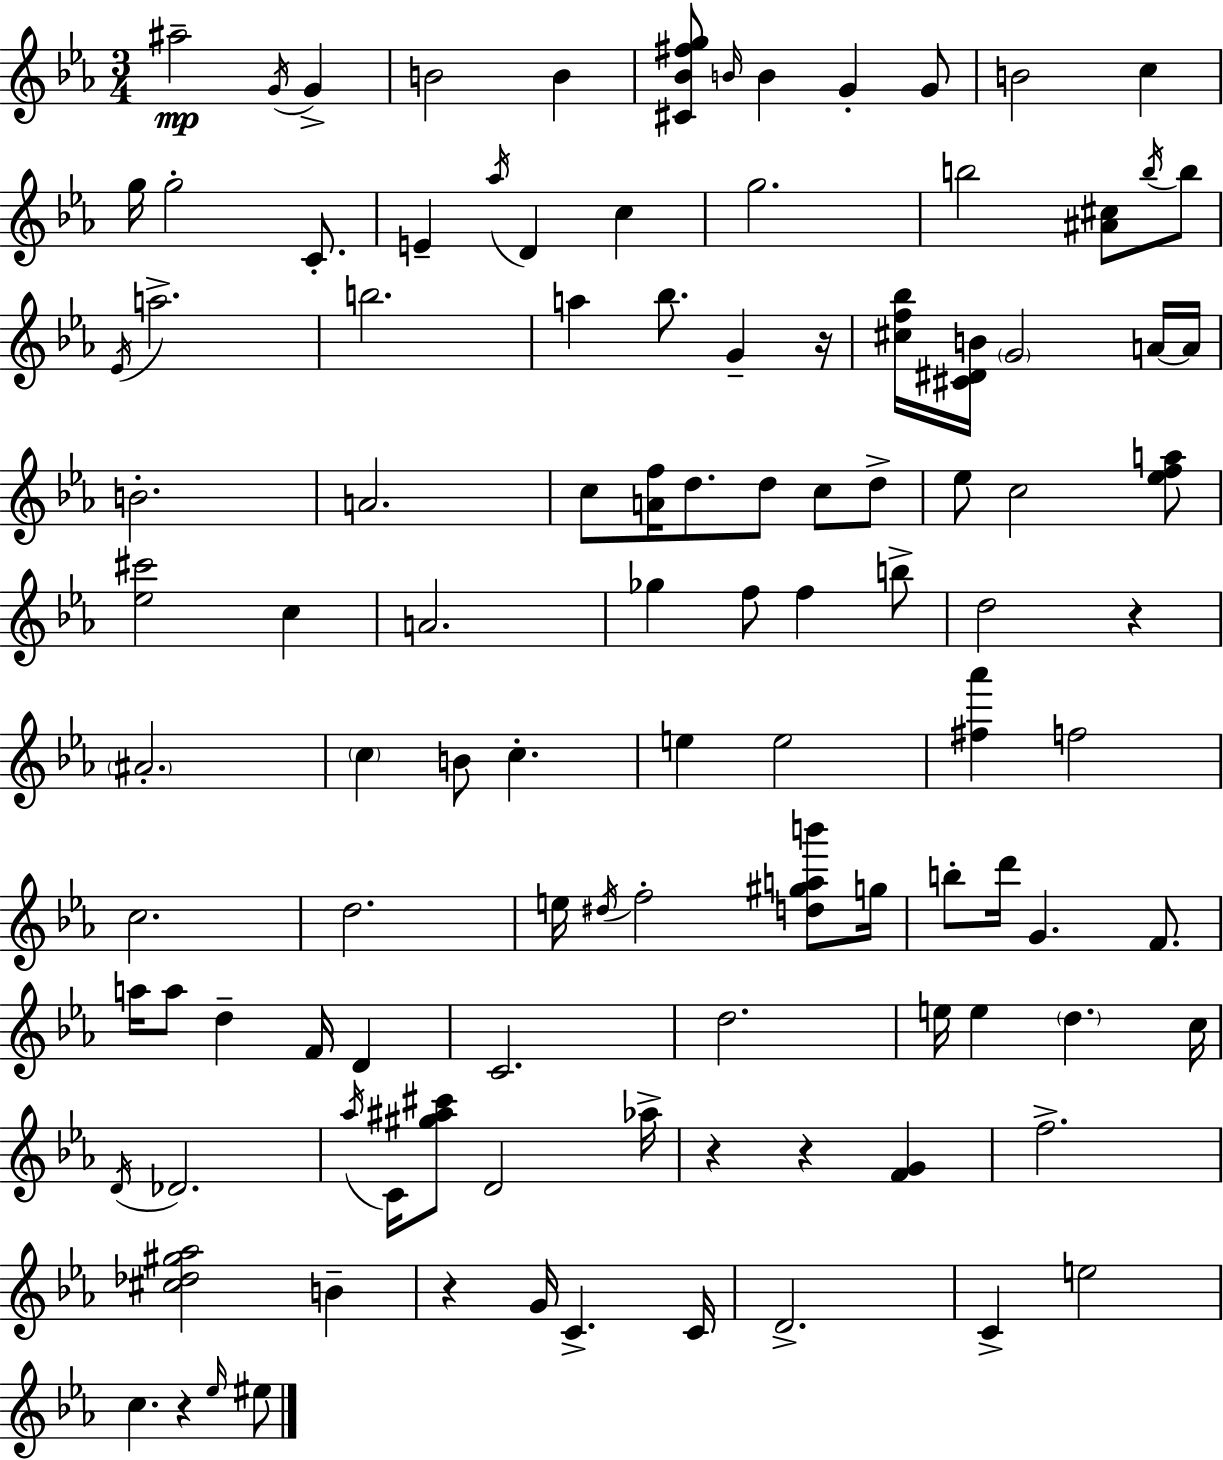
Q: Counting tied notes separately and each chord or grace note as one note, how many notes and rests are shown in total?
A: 110